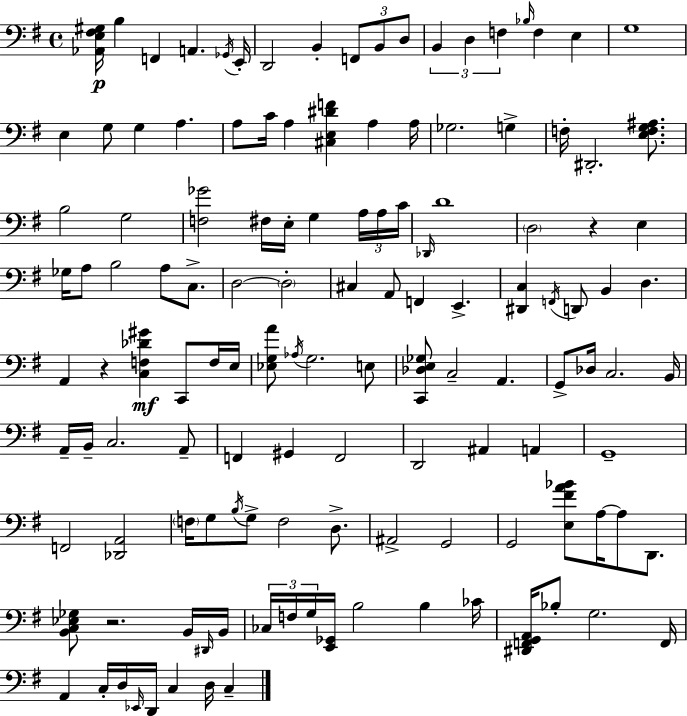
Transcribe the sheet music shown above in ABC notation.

X:1
T:
M:C
L:1/8
K:G clef=bass
!p![_A,,E,F,^G,]/2 B,2 =F,,2 =A,,3 {/_G,,/2} .E,,/2 | D,,4 .B,,2 (3=F,, B,, D, | (3B,,2 D,2 =F,2 {_B,/2} =F,2 E,2 | G,8 |
E,2 G, G,2 A,3 | A, C/2 A,2 [^C,E,^D=F]2 A,2 A,/2 | _G,6 !accent!=G,2 | .=F,/2 .^D,,6 [E,=F,G,^A,]3/2 |
B,4 G,4 | [=F,_G]4 ^F,/2 .E,/2 =G,2 (3A,/2 A,/2 C/2 | {_D,,/2} =D8 | D,4 z2 E,2 |
_G,/2 A, B,4 A, !accent!C,3/2 | D,4- .D,4 | ^C,2 A,, =F,,2 !accent!E,,3 | [^D,,C,]2 {/=F,,/2} =D,, B,,2 =D,3 |
A,,2 z2 !mf![C,=F,_D^G]2 C,, =F,/2 E,/2 | [_E,G,A] {/_A,/2} G,6 =E, | [C,,_D,E,_G,] !tenuto!C,4 A,,3 | !accent!G,, _D,/2 C,6 B,,/2 |
!tenuto!A,,/2 !tenuto!B,,/2 C,6 !tenuto!A,, | =F,,2 ^G,,2 =F,,4 | D,,4 ^A,,2 =A,,2 | !tenuto!G,,8 |
=F,,4 [_D,,A,,]4 | =F,/2 G, {/B,/2} !accent!G, =F,4 !accent!D,3/2 | !accent!^A,,4 G,,4 | G,,4 [E,FA_B] A,/2- A, D,,3/2 |
[B,,C,_E,_G,] z6 B,,/2 {^D,,/2} B,,/2 | (3_C,/2 =F,/2 G,/2 [E,,_G,,]/2 B,4 B,2 _C/2 | [^D,,=F,,G,,A,,]/2 ._B, G,6 =F,,/2 | A,,2 .C,/2 D,/2 {_E,,/2} D,,/2 C,2 D,/2 !tenuto!C,2 |]